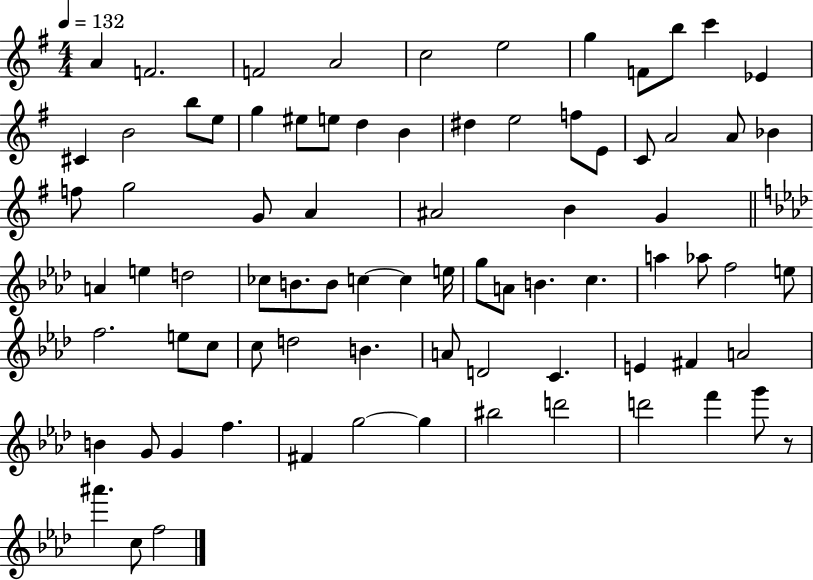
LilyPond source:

{
  \clef treble
  \numericTimeSignature
  \time 4/4
  \key g \major
  \tempo 4 = 132
  a'4 f'2. | f'2 a'2 | c''2 e''2 | g''4 f'8 b''8 c'''4 ees'4 | \break cis'4 b'2 b''8 e''8 | g''4 eis''8 e''8 d''4 b'4 | dis''4 e''2 f''8 e'8 | c'8 a'2 a'8 bes'4 | \break f''8 g''2 g'8 a'4 | ais'2 b'4 g'4 | \bar "||" \break \key aes \major a'4 e''4 d''2 | ces''8 b'8. b'8 c''4~ c''4 e''16 | g''8 a'8 b'4. c''4. | a''4 aes''8 f''2 e''8 | \break f''2. e''8 c''8 | c''8 d''2 b'4. | a'8 d'2 c'4. | e'4 fis'4 a'2 | \break b'4 g'8 g'4 f''4. | fis'4 g''2~ g''4 | bis''2 d'''2 | d'''2 f'''4 g'''8 r8 | \break ais'''4. c''8 f''2 | \bar "|."
}